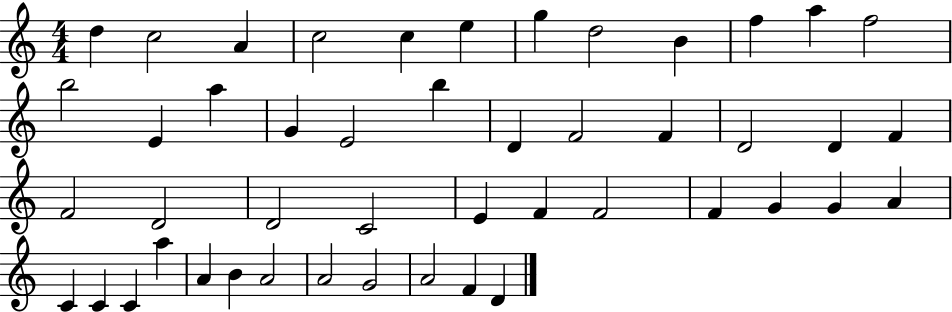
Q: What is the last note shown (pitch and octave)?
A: D4